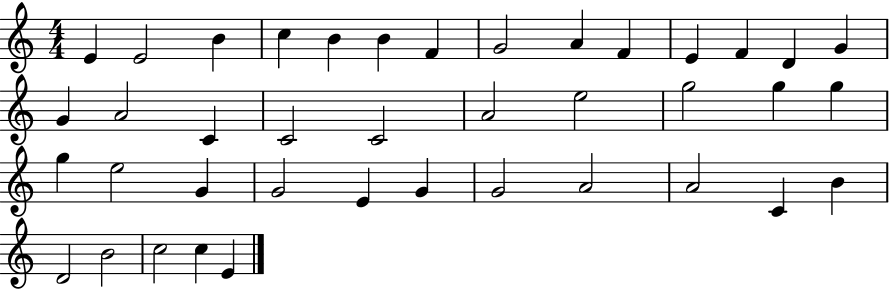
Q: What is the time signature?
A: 4/4